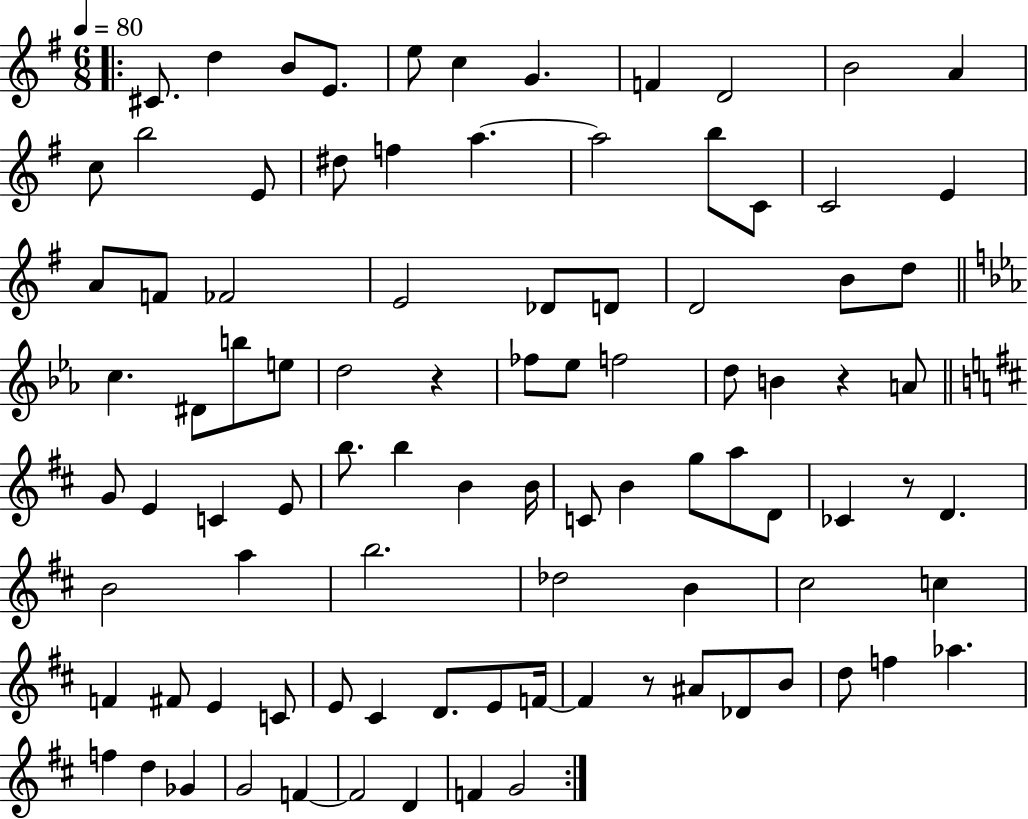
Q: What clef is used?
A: treble